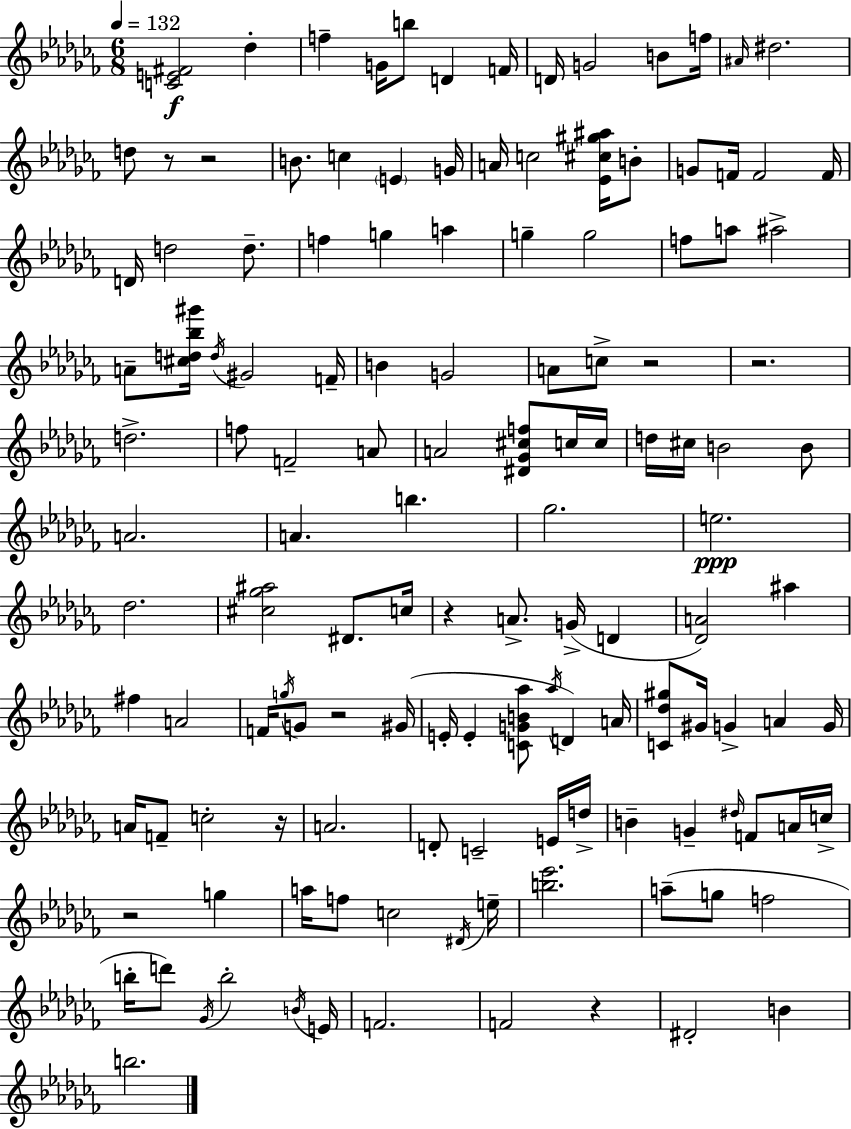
X:1
T:
M:6/8
L:1/8
Q:1/4=132
K:Abm
!f![=C=E^F]4 .d2 | !tenuto!=f2 =G/2 =b =D2 =F/2 | =D/2 =G4 =B =f/2 | {^A/2} ^d6 |
=d z z4 | =B3/2 =c2 =E2 =G/2 | =A/2 =c4 [E^c^g^a]/2 .=B | =G =F/2 =F4 =F/2 |
=D/2 =d4 !tenuto!=d3/2 | =f2 =g2 =a2 | !tenuto!=g2 =g4 | =f =a !accent!^a4 |
!tenuto!=A [^c=db^g']/2 {/=d/2} ^G4 !tenuto!=F/2 | =B2 =G4 | =A !accent!=c z4 | z6 |
!accent!=d6 | =f !tenuto!=F4 =A | =A4 [^DG^c=f] =c/2 =c/2 | =d/2 ^c/2 =B4 =B |
=A6 | =A3 =b3 | g6 | !ppp!=e6 |
d6 | [^cg^a]4 ^D3/2 =c/2 | z2 !accent!=A3/2 (!accent!=G/2 =D2 | [D=A]4) ^a2 |
^f2 =A4 | =F/2 {/=g/2} =G z4 (^G/2 | .=E/2 .=E2 [=C=G=Ba] {/a/2} =D2) =A/2 | [=Cd^g] ^G/2 !accent!=G2 =A2 =G/2 |
=A/2 !tenuto!=F .=c4 z/2 | =A6 | .=D !tenuto!=C4 =E/2 !accent!=d/2 | !tenuto!=B2 !tenuto!=G2 {^d/2} =F =A/2 !accent!=c/2 |
z4 =g2 | =a/2 =f =c4 {/^D/2} !tenuto!=e/2 | [=be']6 | (!tenuto!=a =g =f4 |
.=b/2 =d') {/G/2} .=b4 {/=B/2} =E/2 | =F6 | =F4 z2 | .^D4 =B2 |
=b6 |]